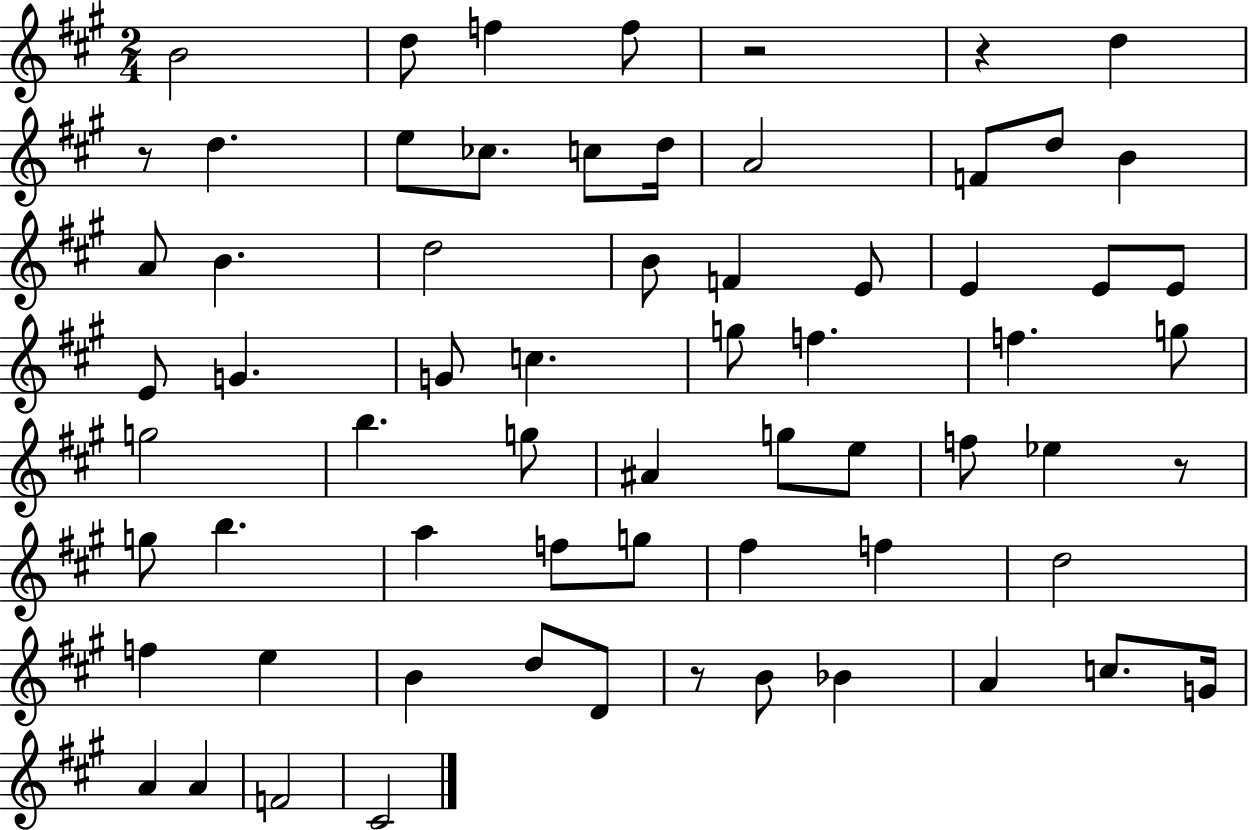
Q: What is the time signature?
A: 2/4